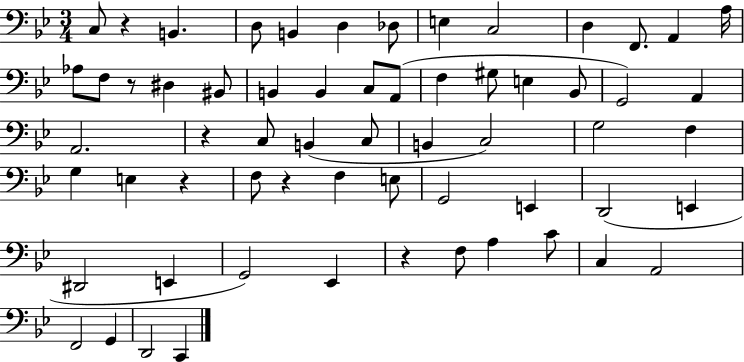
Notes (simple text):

C3/e R/q B2/q. D3/e B2/q D3/q Db3/e E3/q C3/h D3/q F2/e. A2/q A3/s Ab3/e F3/e R/e D#3/q B#2/e B2/q B2/q C3/e A2/e F3/q G#3/e E3/q Bb2/e G2/h A2/q A2/h. R/q C3/e B2/q C3/e B2/q C3/h G3/h F3/q G3/q E3/q R/q F3/e R/q F3/q E3/e G2/h E2/q D2/h E2/q D#2/h E2/q G2/h Eb2/q R/q F3/e A3/q C4/e C3/q A2/h F2/h G2/q D2/h C2/q